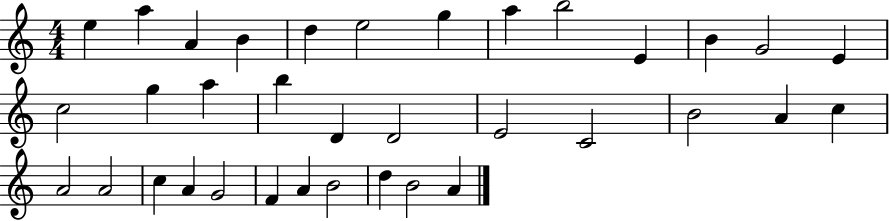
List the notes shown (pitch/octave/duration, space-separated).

E5/q A5/q A4/q B4/q D5/q E5/h G5/q A5/q B5/h E4/q B4/q G4/h E4/q C5/h G5/q A5/q B5/q D4/q D4/h E4/h C4/h B4/h A4/q C5/q A4/h A4/h C5/q A4/q G4/h F4/q A4/q B4/h D5/q B4/h A4/q